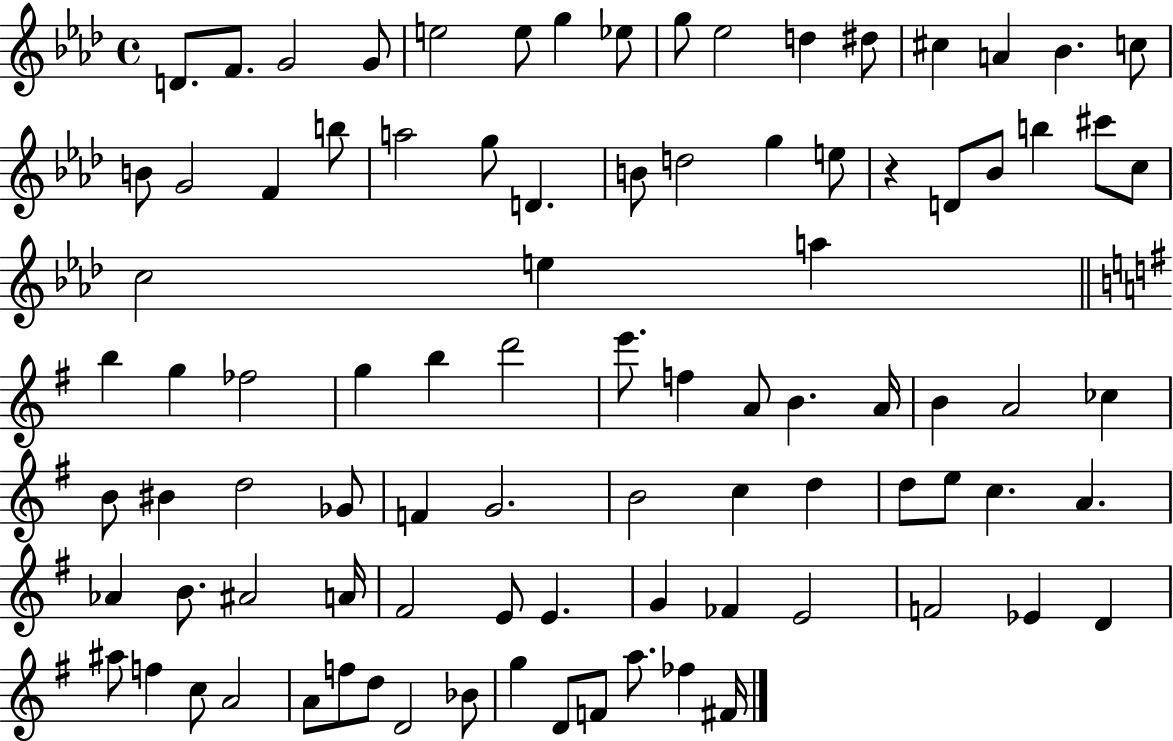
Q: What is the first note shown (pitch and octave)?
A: D4